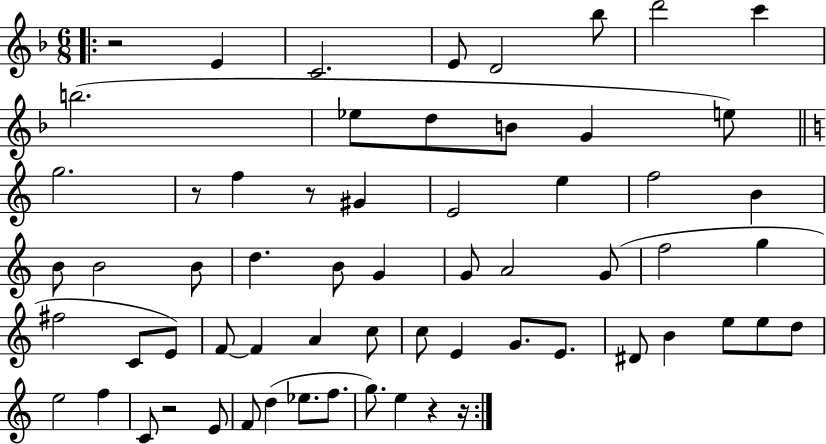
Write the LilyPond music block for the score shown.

{
  \clef treble
  \numericTimeSignature
  \time 6/8
  \key f \major
  \repeat volta 2 { \bar ".|:" r2 e'4 | c'2. | e'8 d'2 bes''8 | d'''2 c'''4 | \break b''2.( | ees''8 d''8 b'8 g'4 e''8) | \bar "||" \break \key c \major g''2. | r8 f''4 r8 gis'4 | e'2 e''4 | f''2 b'4 | \break b'8 b'2 b'8 | d''4. b'8 g'4 | g'8 a'2 g'8( | f''2 g''4 | \break fis''2 c'8 e'8) | f'8~ f'4 a'4 c''8 | c''8 e'4 g'8. e'8. | dis'8 b'4 e''8 e''8 d''8 | \break e''2 f''4 | c'8 r2 e'8 | f'8 d''4( ees''8. f''8. | g''8.) e''4 r4 r16 | \break }
}